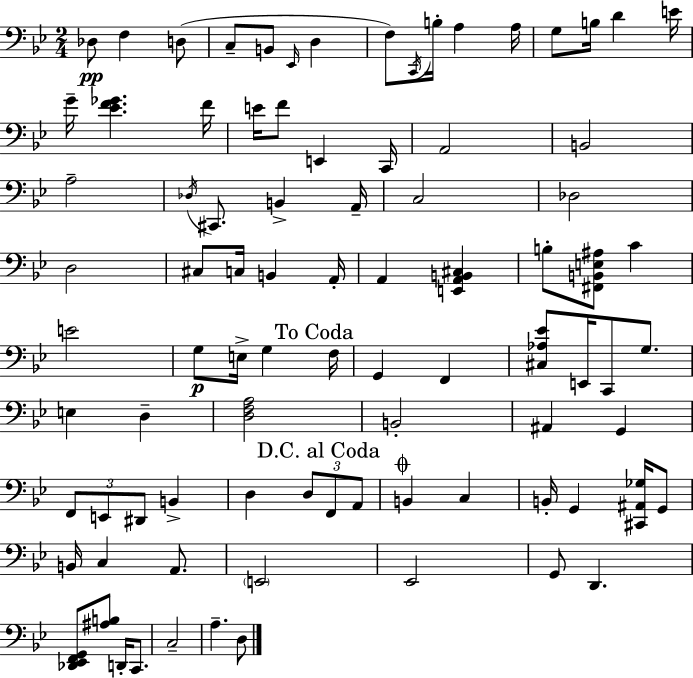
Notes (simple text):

Db3/e F3/q D3/e C3/e B2/e {Eb2/s} D3/q F3/e {C2/s} B3/s A3/q A3/s G3/e B3/s D4/q E4/s G4/s [Eb4,F4,Gb4]/q. F4/s E4/s F4/e E2/q C2/s A2/h B2/h A3/h {Db3/s} C#2/e. B2/q A2/s C3/h Db3/h D3/h C#3/e C3/s B2/q A2/s A2/q [E2,A2,B2,C#3]/q B3/e [F#2,B2,E3,A#3]/e C4/q E4/h G3/e E3/s G3/q F3/s G2/q F2/q [C#3,Ab3,Eb4]/e E2/s C2/e G3/e. E3/q D3/q [D3,F3,A3]/h B2/h A#2/q G2/q 3(F2/e E2/e D#2/e) B2/q D3/q 3(D3/e F2/e A2/e) B2/q C3/q B2/s G2/q [C#2,A#2,Gb3]/s G2/e B2/s C3/q A2/e. E2/h Eb2/h G2/e D2/q. [Db2,Eb2,F2,G2]/e [A#3,B3]/e D2/s C2/e. C3/h A3/q. D3/e